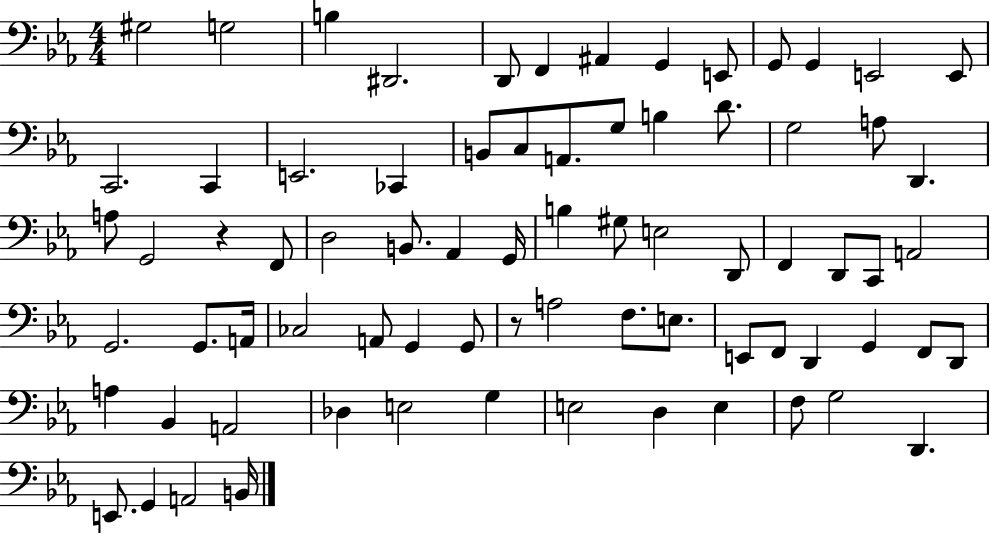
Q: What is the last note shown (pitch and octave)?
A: B2